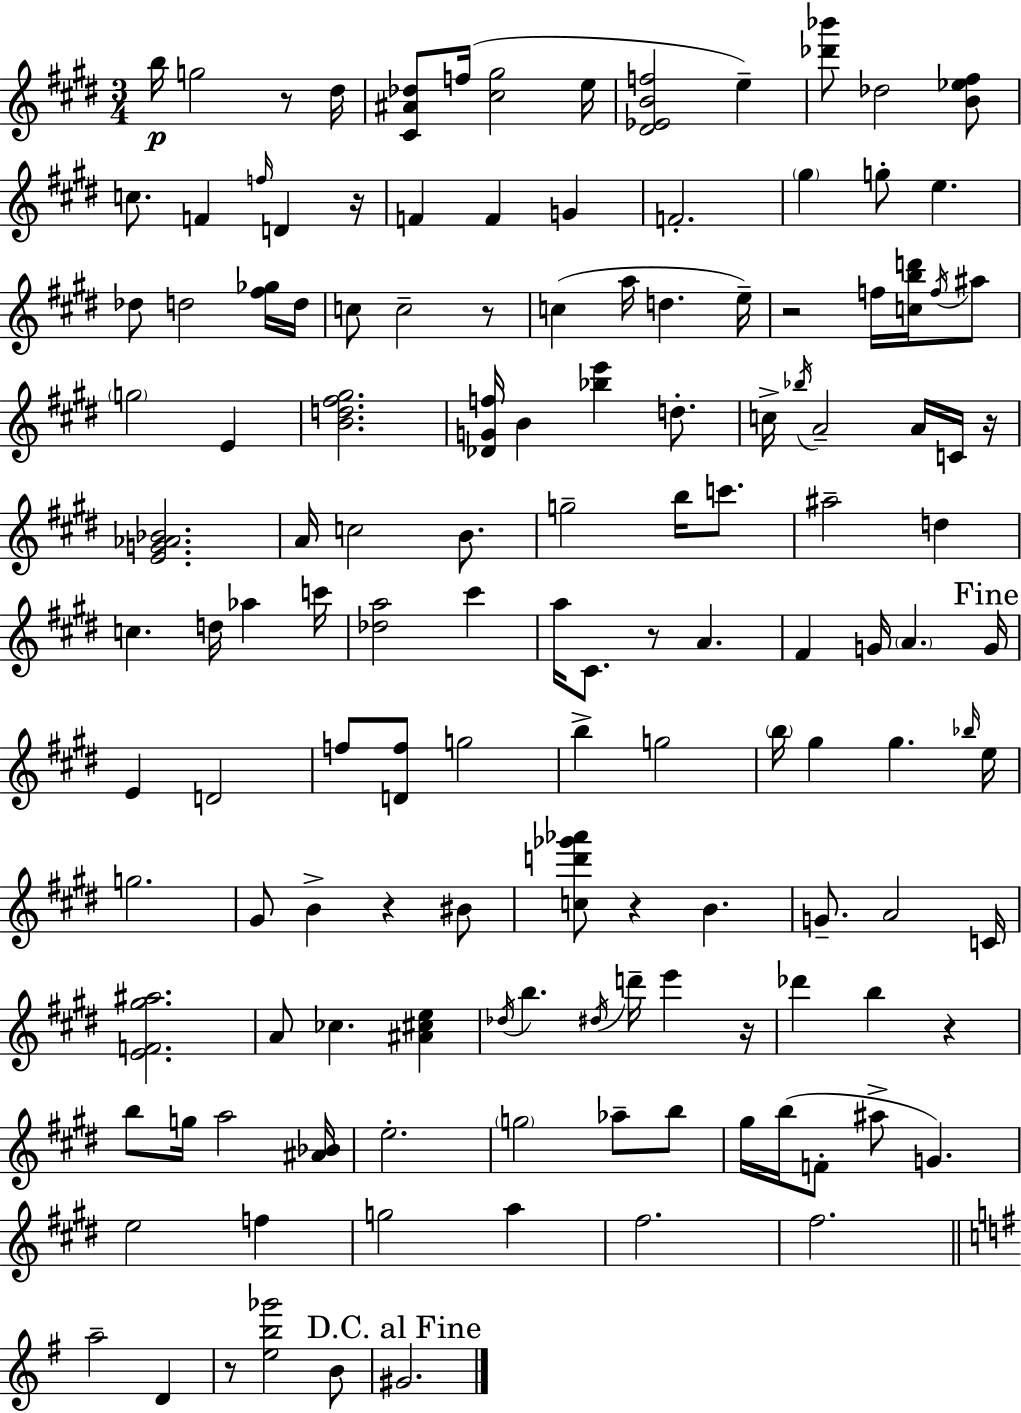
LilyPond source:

{
  \clef treble
  \numericTimeSignature
  \time 3/4
  \key e \major
  b''16\p g''2 r8 dis''16 | <cis' ais' des''>8 f''16( <cis'' gis''>2 e''16 | <dis' ees' b' f''>2 e''4--) | <des''' bes'''>8 des''2 <b' ees'' fis''>8 | \break c''8. f'4 \grace { f''16 } d'4 r16 | f'4 f'4 g'4 | f'2.-. | \parenthesize gis''4 g''8-. e''4. | \break des''8 d''2 <fis'' ges''>16 d''16 | c''8 c''2-- r8 | c''4( a''16 d''4. e''16--) | r2 f''16 <c'' b'' d'''>16 \acciaccatura { f''16 } ais''8 | \break \parenthesize g''2 e'4 | <b' d'' fis'' gis''>2. | <des' g' f''>16 b'4 <bes'' e'''>4 d''8.-. | c''16-> \acciaccatura { bes''16 } a'2-- a'16 c'16 r16 | \break <e' g' aes' bes'>2. | a'16 c''2 b'8. | g''2-- b''16 c'''8. | ais''2-- d''4 | \break c''4. d''16 aes''4 c'''16 | <des'' a''>2 cis'''4 | a''16 cis'8. r8 a'4. | fis'4 g'16 \parenthesize a'4. g'16 | \break \once \override Score.RehearsalMark.break-visibility = #begin-of-line-invisible \once \override Score.RehearsalMark.self-alignment-X = #RIGHT \mark "Fine" e'4 d'2 | f''8 <d' f''>8 g''2 | b''4-> g''2 | \parenthesize b''16 gis''4 gis''4. \grace { bes''16 } e''16 | \break g''2. | gis'8 b'4-> r4 bis'8 | <c'' d''' ges''' aes'''>8 r4 b'4. | g'8.-- a'2 c'16 | \break <e' f' gis'' ais''>2. | a'8 ces''4. <ais' cis'' e''>4 | \acciaccatura { des''16 } b''4. \acciaccatura { dis''16 } d'''16-- e'''4 r16 | des'''4 b''4 r4 | \break b''8 g''16 a''2 <ais' bes'>16 | e''2.-. | \parenthesize g''2 aes''8-- b''8 | gis''16 b''16( f'8-. ais''8-> g'4.) | \break e''2 f''4 | g''2 a''4 | fis''2. | fis''2. | \break \bar "||" \break \key g \major a''2-- d'4 | r8 <e'' b'' ges'''>2 b'8 | gis'2. | \once \override Score.RehearsalMark.break-visibility = #begin-of-line-invisible \once \override Score.RehearsalMark.self-alignment-X = #RIGHT \mark "D.C. al Fine" \bar "|."
}